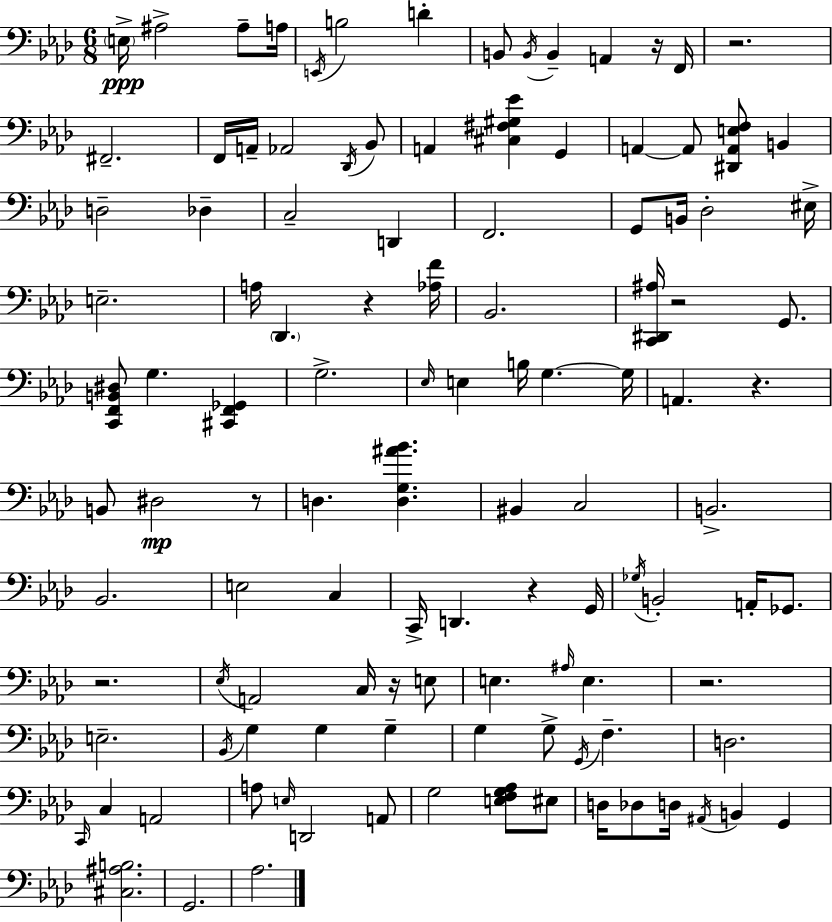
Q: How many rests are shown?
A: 10